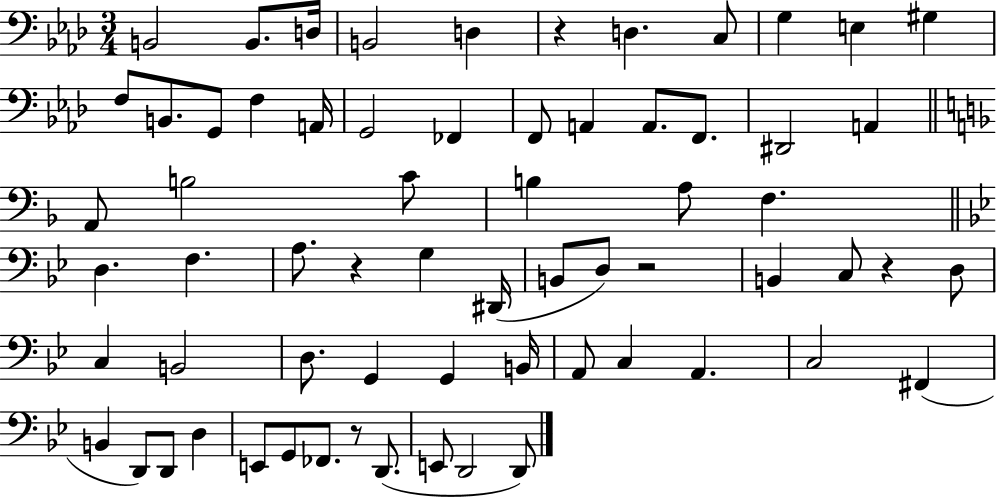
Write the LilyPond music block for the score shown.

{
  \clef bass
  \numericTimeSignature
  \time 3/4
  \key aes \major
  b,2 b,8. d16 | b,2 d4 | r4 d4. c8 | g4 e4 gis4 | \break f8 b,8. g,8 f4 a,16 | g,2 fes,4 | f,8 a,4 a,8. f,8. | dis,2 a,4 | \break \bar "||" \break \key d \minor a,8 b2 c'8 | b4 a8 f4. | \bar "||" \break \key g \minor d4. f4. | a8. r4 g4 dis,16( | b,8 d8) r2 | b,4 c8 r4 d8 | \break c4 b,2 | d8. g,4 g,4 b,16 | a,8 c4 a,4. | c2 fis,4( | \break b,4 d,8) d,8 d4 | e,8 g,8 fes,8. r8 d,8.( | e,8 d,2 d,8) | \bar "|."
}